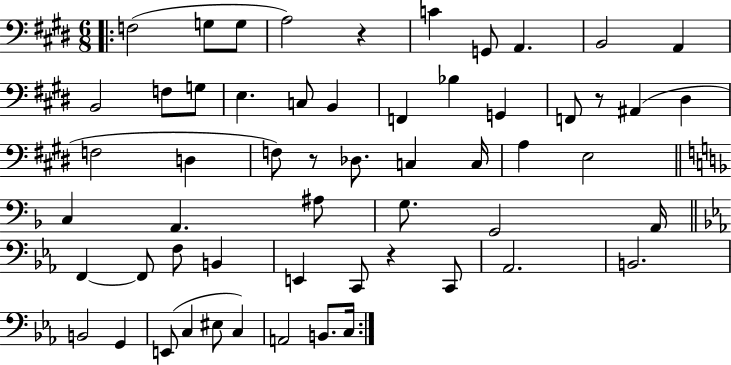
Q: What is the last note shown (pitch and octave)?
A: C3